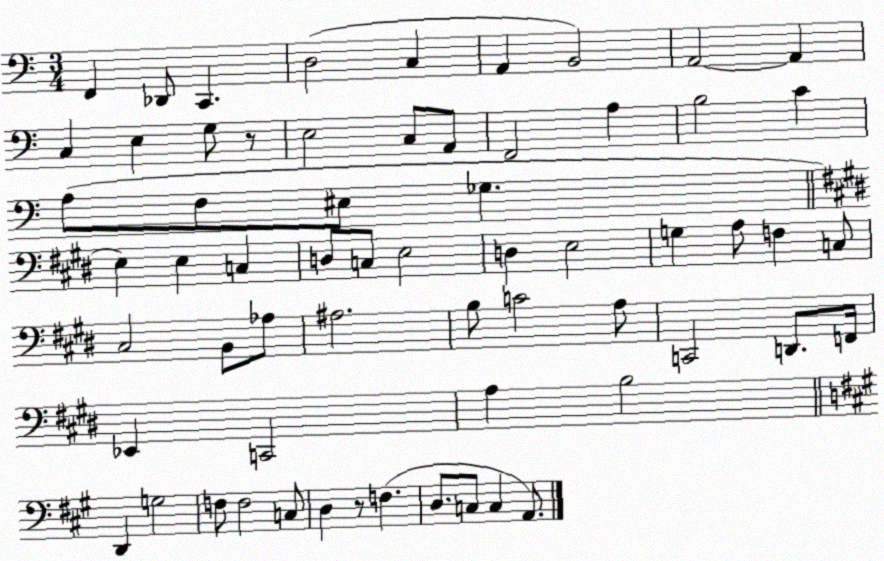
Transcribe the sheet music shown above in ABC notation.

X:1
T:
M:3/4
L:1/8
K:C clef=bass
F,,2 _D,, C,,3 | (D,4 C,2 | A,,2 B,,4) | A,,4- A,,2 |
C,2 E,2 G, z | E,4 C, A,, | F,,4 A,2 | B,4 C2 |
(A, F, ^E, _G,3 ||
K:E clef=bass
E,2) E,2 =C,2 | =D, =C, E,4 | =D,2 E,4 | =G,2 A, =F,2 =C, |
C,4 B,, _A, | ^A,6 | B, =C4 A, | =C,,4 =D,,3/2 =F,,/2 |
_E,,2 =C,,4 | A,2 B,4 ||
K:A clef=bass
D,,2 =G,4 | =F, =F,4 =C, | D,2 z (=F,3 | D,3/2 =C, =C,2 A,,3/2) |]